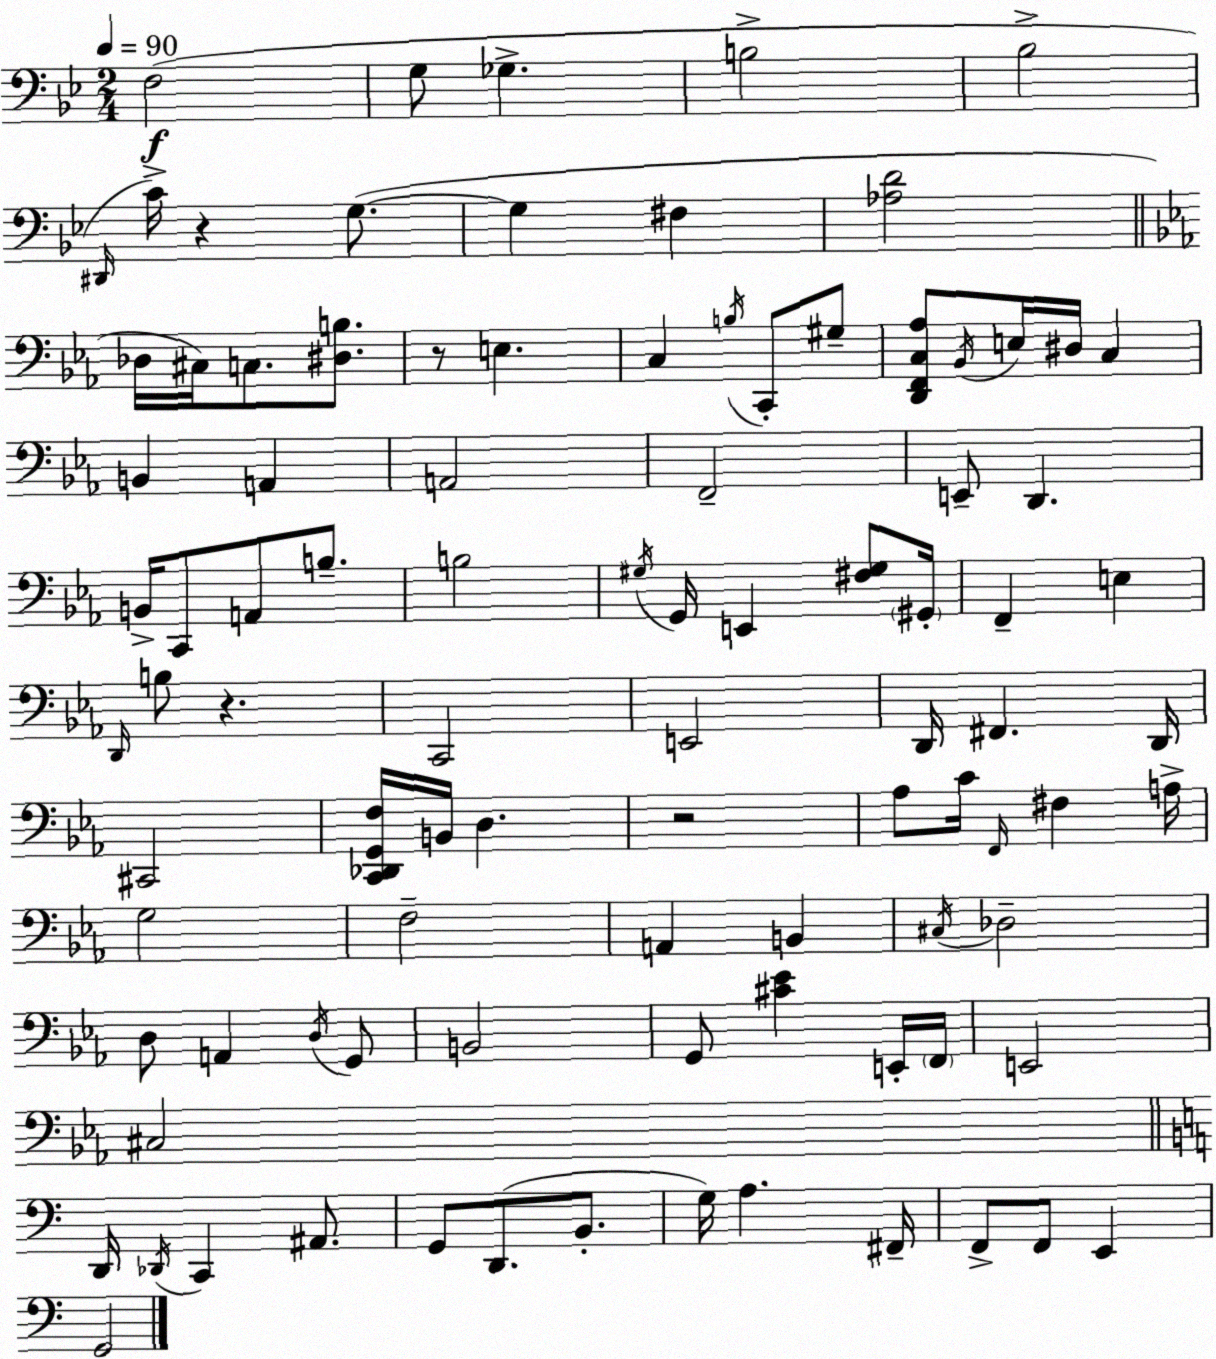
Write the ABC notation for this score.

X:1
T:
M:2/4
L:1/8
Q:1/4=90
K:Gm clef=bass
(!f!F,4 | G, !accent!_G,3 | !accent!=B,4 | !accent!B,4 |
{^D,,/2} !accent!C/2) z2 (G,3/2- | G,2 ^F,2 | [_A,D]4 ||
K:Cm clef=bass
_D,/2 ^C,/2) =C,3/2 [^D,=B,]3/2 | z =E,3 | C,2 {/=B,/2} .C,, !tenuto!^G, | [D,,F,,C,A,] {/B,,/2} =E,/2 ^D,/2 C,2 |
=B,,2 =A,,2 | =A,,4 | !tenuto!F,,4 | !tenuto!=E,, D,,3 |
!accent!=B,,/2 C,, =A,, !tenuto!=B,3/2 | =B,4 | {/^G,/2} =G,,/2 =E,,2 [^F,^G,] .^G,,/2 | !tenuto!F,,2 =E,2 |
{D,,/2} =B, z3 | C,,4 | =E,,4 | D,,/2 ^F,,3 D,,/2 |
^C,,4 | [C,,_D,,G,,F,]/2 =B,,/2 =D,3 | z4 | A, C/2 {F,,/2} ^F,2 !accent!=A,/2 |
G,4 | !tenuto!F,4 | =A,,2 =B,,2 | {/^C,/2} !tenuto!_D,4 |
D, =A,,2 {/D,/2} G,, | =B,,4 | G,, [^CE]2 .=E,,/2 F,,/2 | =E,,4 |
^C,4 ||
K:Am clef=bass
D,,/2 {/_D,,/2} C,,2 ^A,,3/2 | G,, (D,,3/2 .B,,3/2 | G,/2) A,3 !tenuto!^F,,/2 | !accent!F,, F,, E,,2 |
G,,4 |]